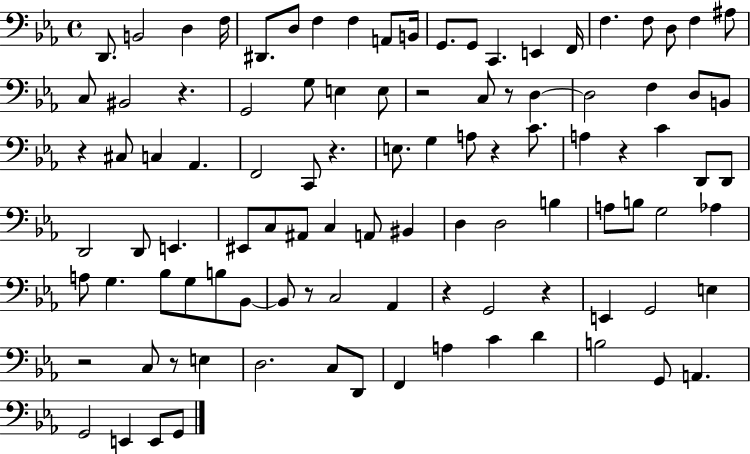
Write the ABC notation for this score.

X:1
T:
M:C
L:1/8
K:Eb clef=bass
D,,3/2 =B,,4 D,2 F,/2 | ^D,,3/2 =D, F,2 F,2 =A,, =B,,/2 | G,,3/2 G,, C,,3 =E,,2 F,,/2 | F,3 F, D, F,2 ^A, |
C, ^B,,4 z3 | G,,4 G, =E,2 =E, | z4 C, z D,2- | D,4 F,2 D, =B,, |
z2 ^C, =C,2 A,,3 | F,,4 C,, z3 | =E,3/2 G,2 =A, z2 C3/2 | =A,2 z2 C2 D,, D,, |
D,,4 D,, =E,,3 | ^E,, C, ^A,, C,2 =A,, ^B,,2 | D,2 D,4 =B,2 | =A, =B, G,4 _A,2 |
=A, G,3 B, G, =B, _B,,- | B,, z C,4 A,,2 | z2 G,,4 z2 | =E,,2 G,,4 =E,2 |
z4 C, z =E,2 | D,6 C, D,, | F,,2 =A,2 C2 D2 | =B,4 G,, =A,,3 |
G,,4 =E,,2 =E,, G,, |]